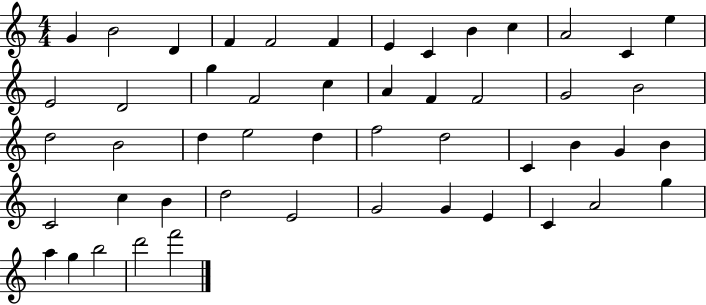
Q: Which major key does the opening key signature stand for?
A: C major